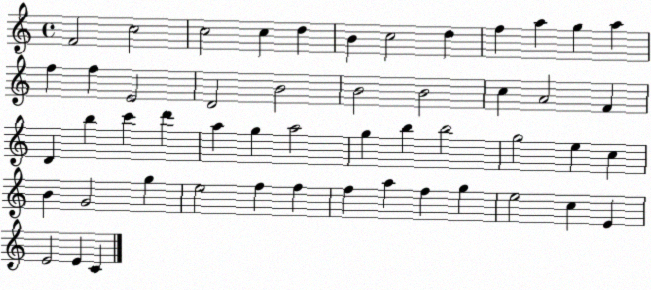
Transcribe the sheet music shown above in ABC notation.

X:1
T:
M:C
L:1/8
K:C
F4 c4 | c4 c2 d2 | B2 c4 d2 | f2 a2 g2 a2 |
f2 f2 E4 | D4 B4 | B4 B4 | c2 A4 F2 |
D2 b2 c'2 d'2 | a2 g2 a4 | g2 b2 b4 | g4 e2 c2 |
B2 G4 g2 | e4 f2 f2 | f2 a2 f2 g2 | e4 c2 E2 |
E4 E2 C2 |]